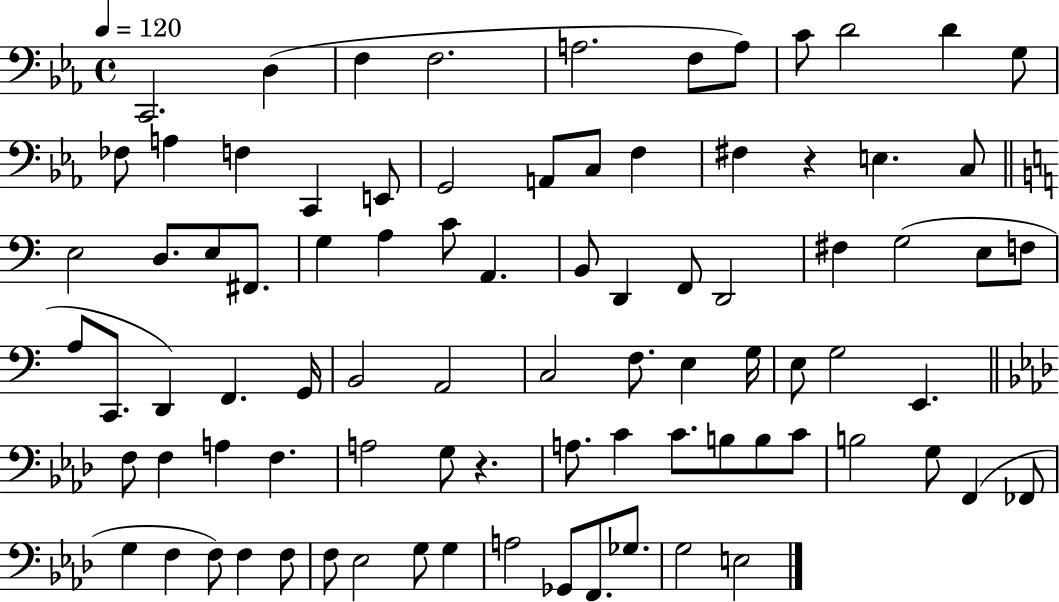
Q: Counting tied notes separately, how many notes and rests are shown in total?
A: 86